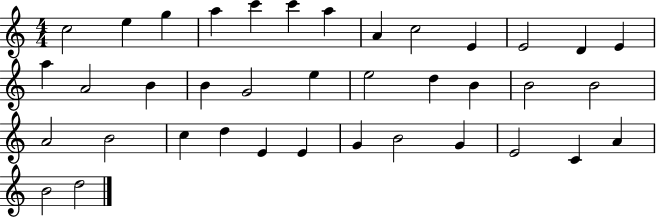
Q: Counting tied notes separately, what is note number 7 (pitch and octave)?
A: A5